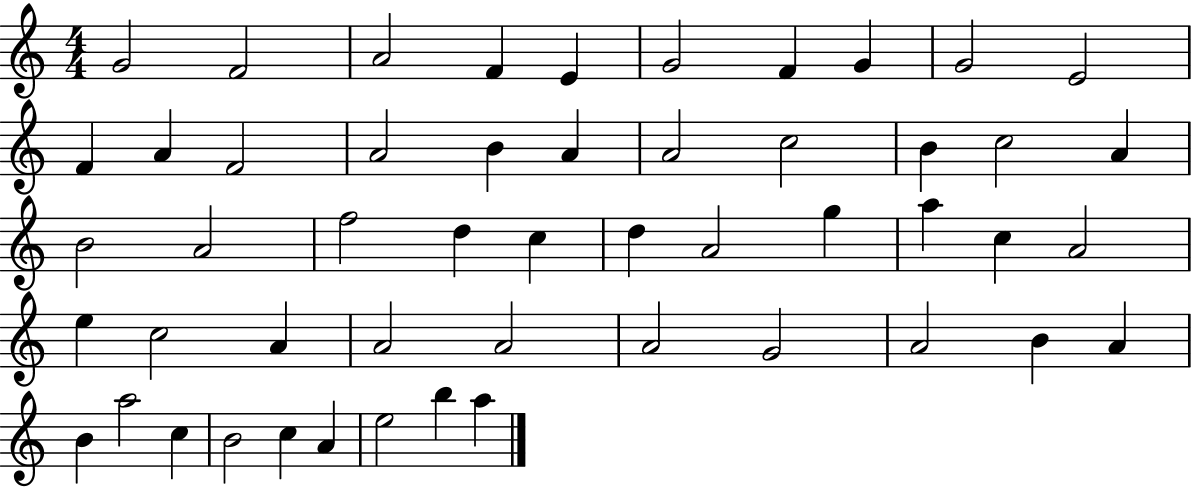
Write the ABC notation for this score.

X:1
T:
M:4/4
L:1/8
K:C
G4 F4 | A4 F2 E2 | G4 F2 G2 | G4 E4 |
F2 A2 F4 | A4 B2 A2 | A4 c4 | B2 c4 A2 |
B4 A4 | f4 d2 c2 | d2 A4 g2 | a2 c2 A4 |
e2 c4 A2 | A4 A4 | A4 G4 | A4 B2 A2 |
B2 a4 c2 | B4 c2 A2 | e4 b2 a2 |]